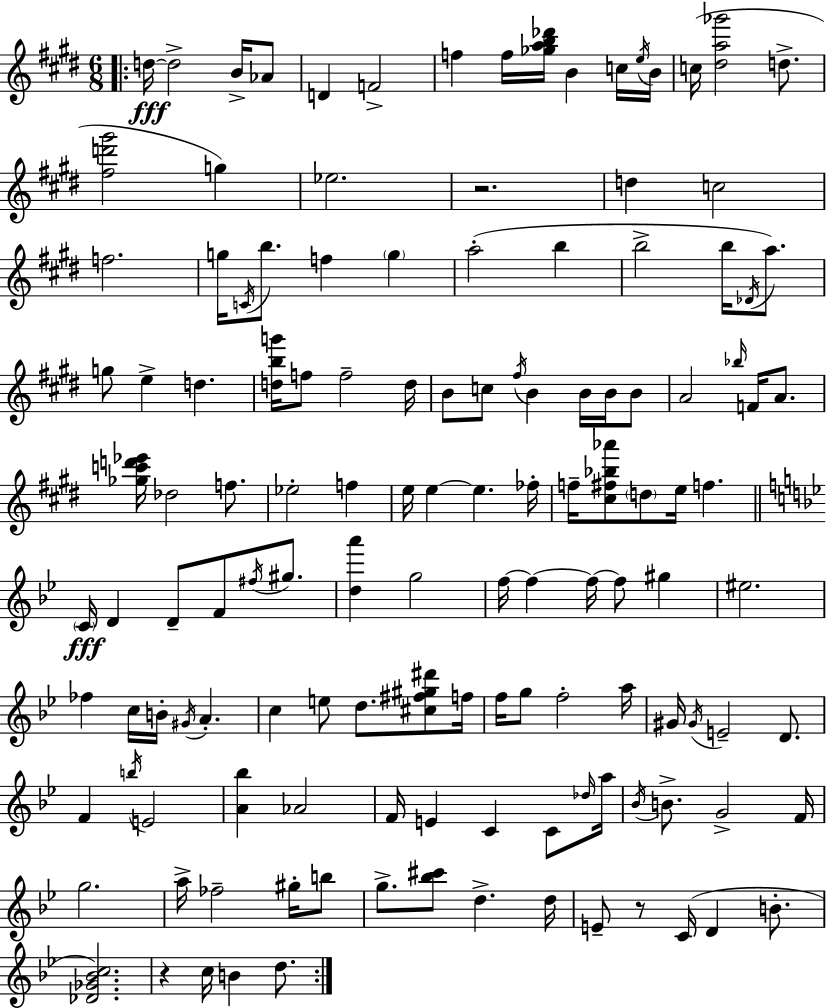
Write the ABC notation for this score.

X:1
T:
M:6/8
L:1/8
K:E
|: !fff!=d/2- !accent!=d4 !accent!B/2 _A | =D2 !accent!=F4 | =f2 =f/2 [_gab_d']/2 B2 =c/2 {/e/2} B/2 | (=c/2 [da_g']4 !accent!=d3/2 |
[f=d'g']4 =g2) | _e6 | z6 | =d2 =c4 |
=f6 | =g/2 {/=C/2} b3/2 =f2 =g2 | (.a4 b2 | !accent!b4 b/2 {/_D/2} a3/2) |
=g !accent!e2 =d3 | [=db=g']/2 =f !tenuto!=f4 =d/2 | B =c {/f/2} B2 B/2 B/2 B | A4 {_b/2} =F/2 A3/2 |
[_g=c'=d'_e']/2 _d4 =f3/2 | ._e4 =f2 | e/2 e2- e3 ._f/2 | !tenuto!=f/2 [c^f_b_a'] =d e/2 =f3 ||
K:Bb
!fff!C/2 D2 !tenuto!D F {/^f/2} ^g3/2 | [da']2 g4 | f/2- f2- f/2- f ^g2 | ^e6 |
_f2 c/2 .=B/2 {/^G/2} .A3 | c2 =e d3/2 [^c^f^g^d'] =f/2 | f/2 g .f4 a/2 | ^G/2 {/^G/2} !tenuto!=E4 D3/2 |
F2 {/=b/2} =E4 | [Ab]2 _A4 | F/2 =E2 C2 C {_d/2} a/2 | {/B/2} !accent!=B3/2 !accent!G4 F/2 |
g6 | !accent!a/2 !tenuto!_f4 .^g/2 =b | !accent!g3/2 [b^c'] !accent!d3 d/2 | !tenuto!=E z (C/2 D2 .=B3/2 |
[_D_GBc]6) | z2 c/2 =B2 d3/2 :|